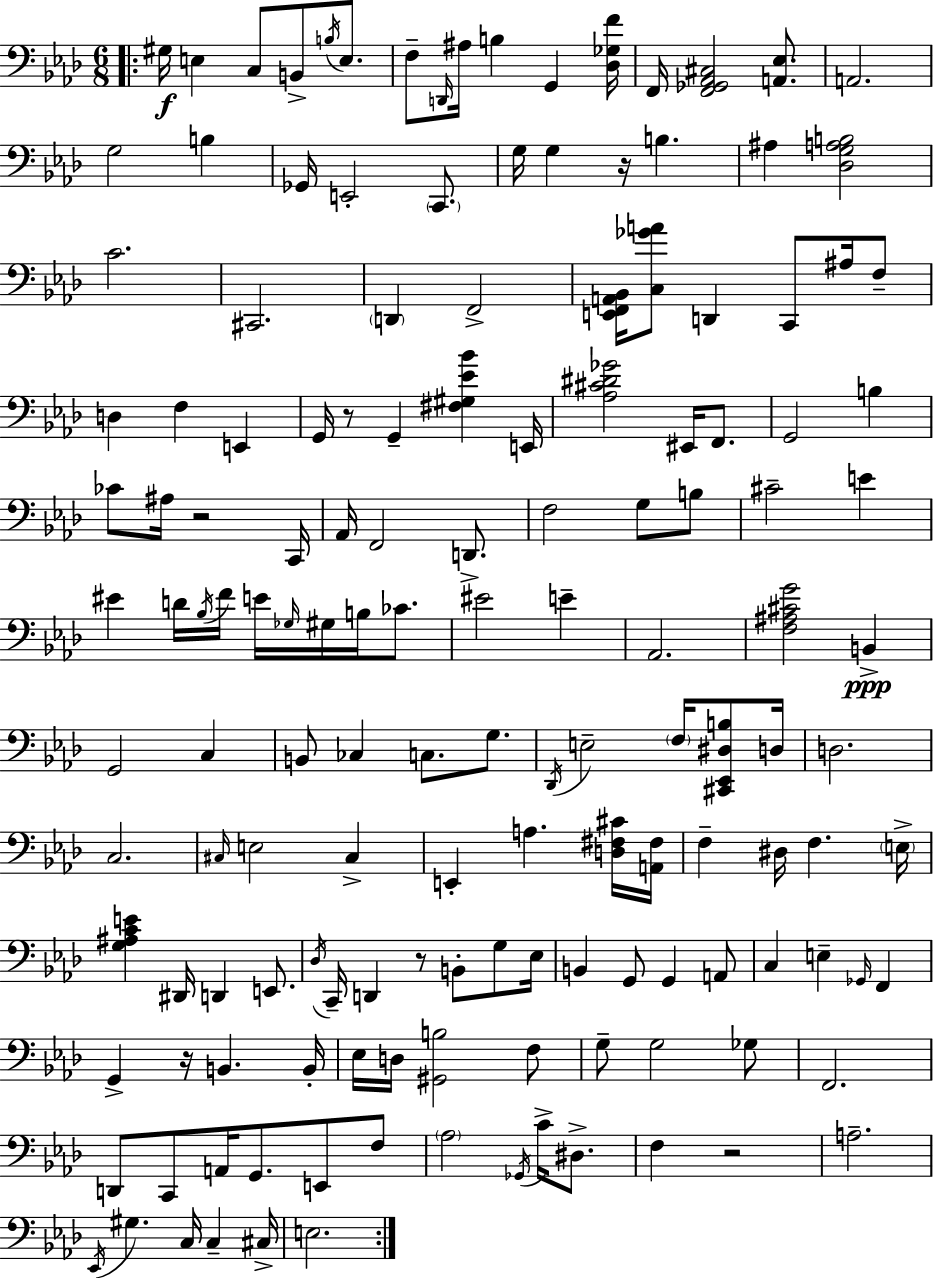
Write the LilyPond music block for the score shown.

{
  \clef bass
  \numericTimeSignature
  \time 6/8
  \key f \minor
  \repeat volta 2 { \bar ".|:" gis16\f e4 c8 b,8-> \acciaccatura { b16 } e8. | f8-- \grace { d,16 } ais16 b4 g,4 <des ges f'>16 | f,16 <f, ges, aes, cis>2 <a, ees>8. | a,2. | \break g2 b4 | ges,16 e,2-. \parenthesize c,8. | g16 g4 r16 b4. | ais4 <des g a b>2 | \break c'2. | cis,2. | \parenthesize d,4 f,2-> | <e, f, a, bes,>16 <c ges' a'>8 d,4 c,8 ais16 f8-- | \break d4 f4 e,4 | g,16 r8 g,4-- <fis gis ees' bes'>4 e,16 | <aes cis' dis' ges'>2 eis,16 f,8. | g,2 b4 | \break ces'8 ais16 r2 c,16 | aes,16 f,2 d,8.-> | f2 g8 b8 | cis'2-- e'4 | \break eis'4 d'16 \acciaccatura { bes16 } f'16 e'16 \grace { ges16 } gis16 b16 ces'8. | eis'2 e'4-- | aes,2. | <f ais cis' g'>2 b,4->\ppp | \break g,2 c4 | b,8 ces4 c8. g8. | \acciaccatura { des,16 } e2-- \parenthesize f16 <cis, ees, dis b>8 d16 | d2. | \break c2. | \grace { cis16 } e2 cis4-> | e,4-. a4. <d fis cis'>16 <a, fis>16 | f4-- dis16 f4. \parenthesize e16-> | \break <g ais c' e'>4 dis,16 d,4 e,8. | \acciaccatura { des16 } c,16-- d,4 r8 b,8-. g8 ees16 | b,4 g,8 g,4 a,8 | c4 e4-- \grace { ges,16 } f,4 | \break g,4-> r16 b,4. b,16-. | ees16 d16 <gis, b>2 f8 | g8-- g2 ges8 | f,2. | \break d,8 c,8 a,16 g,8. e,8 f8 | \parenthesize aes2 \acciaccatura { ges,16 } c'16-> dis8.-> | f4 r2 | a2.-- | \break \acciaccatura { ees,16 } gis4. c16 c4-- cis16-> | e2. | }
}